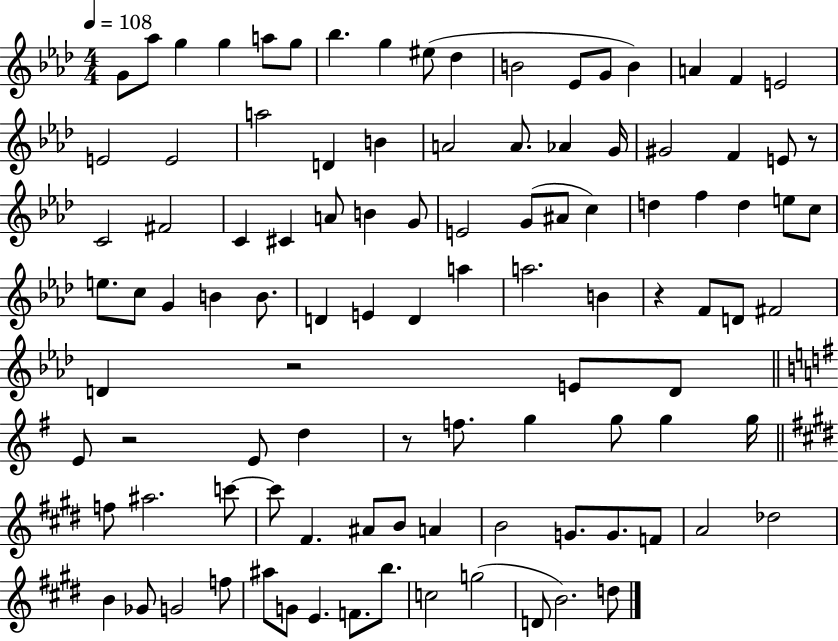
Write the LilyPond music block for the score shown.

{
  \clef treble
  \numericTimeSignature
  \time 4/4
  \key aes \major
  \tempo 4 = 108
  g'8 aes''8 g''4 g''4 a''8 g''8 | bes''4. g''4 eis''8( des''4 | b'2 ees'8 g'8 b'4) | a'4 f'4 e'2 | \break e'2 e'2 | a''2 d'4 b'4 | a'2 a'8. aes'4 g'16 | gis'2 f'4 e'8 r8 | \break c'2 fis'2 | c'4 cis'4 a'8 b'4 g'8 | e'2 g'8( ais'8 c''4) | d''4 f''4 d''4 e''8 c''8 | \break e''8. c''8 g'4 b'4 b'8. | d'4 e'4 d'4 a''4 | a''2. b'4 | r4 f'8 d'8 fis'2 | \break d'4 r2 e'8 d'8 | \bar "||" \break \key e \minor e'8 r2 e'8 d''4 | r8 f''8. g''4 g''8 g''4 g''16 | \bar "||" \break \key e \major f''8 ais''2. c'''8~ | c'''8 fis'4. ais'8 b'8 a'4 | b'2 g'8. g'8. f'8 | a'2 des''2 | \break b'4 ges'8 g'2 f''8 | ais''8 g'8 e'4. f'8. b''8. | c''2 g''2( | d'8 b'2.) d''8 | \break \bar "|."
}